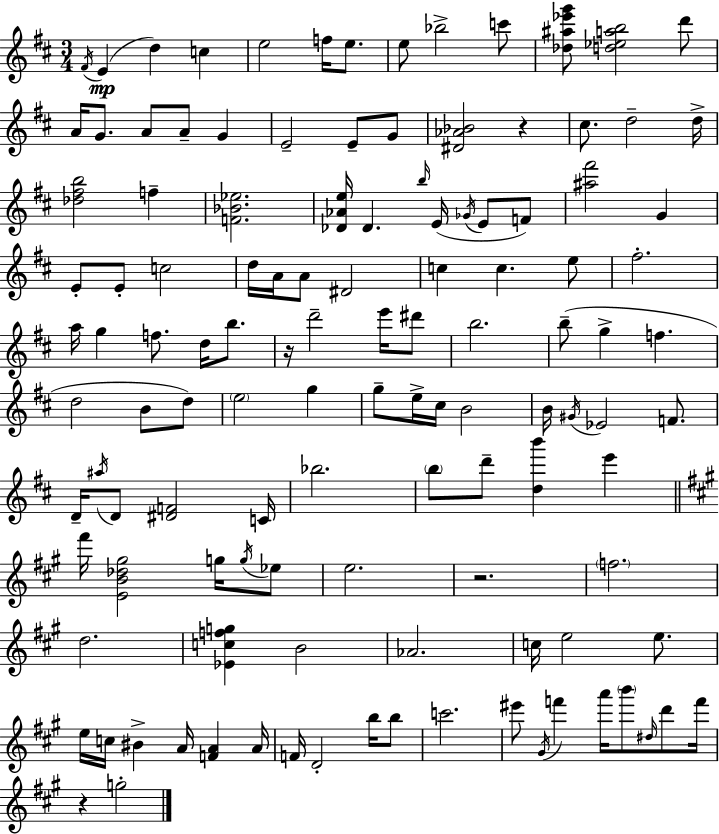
{F#4/s} E4/q D5/q C5/q E5/h F5/s E5/e. E5/e Bb5/h C6/e [Db5,A#5,Eb6,G6]/e [D5,Eb5,A5,B5]/h D6/e A4/s G4/e. A4/e A4/e G4/q E4/h E4/e G4/e [D#4,Ab4,Bb4]/h R/q C#5/e. D5/h D5/s [Db5,F#5,B5]/h F5/q [F4,Bb4,Eb5]/h. [Db4,Ab4,E5]/s Db4/q. {B5/s} E4/s {Gb4/s} E4/e F4/e [A#5,F#6]/h G4/q E4/e E4/e C5/h D5/s A4/s A4/e D#4/h C5/q C5/q. E5/e F#5/h. A5/s G5/q F5/e. D5/s B5/e. R/s D6/h E6/s D#6/e B5/h. B5/e G5/q F5/q. D5/h B4/e D5/e E5/h G5/q G5/e E5/s C#5/s B4/h B4/s {G#4/s} Eb4/h F4/e. D4/s {A#5/s} D4/e [D#4,F4]/h C4/s Bb5/h. B5/e D6/e [D5,B6]/q E6/q F#6/s [E4,B4,Db5,G#5]/h G5/s {G5/s} Eb5/e E5/h. R/h. F5/h. D5/h. [Eb4,C5,F5,G5]/q B4/h Ab4/h. C5/s E5/h E5/e. E5/s C5/s B#4/q A4/s [F4,A4]/q A4/s F4/s D4/h B5/s B5/e C6/h. E#6/e {G#4/s} F6/q A6/s B6/e {D#5/s} D6/e F6/s R/q G5/h